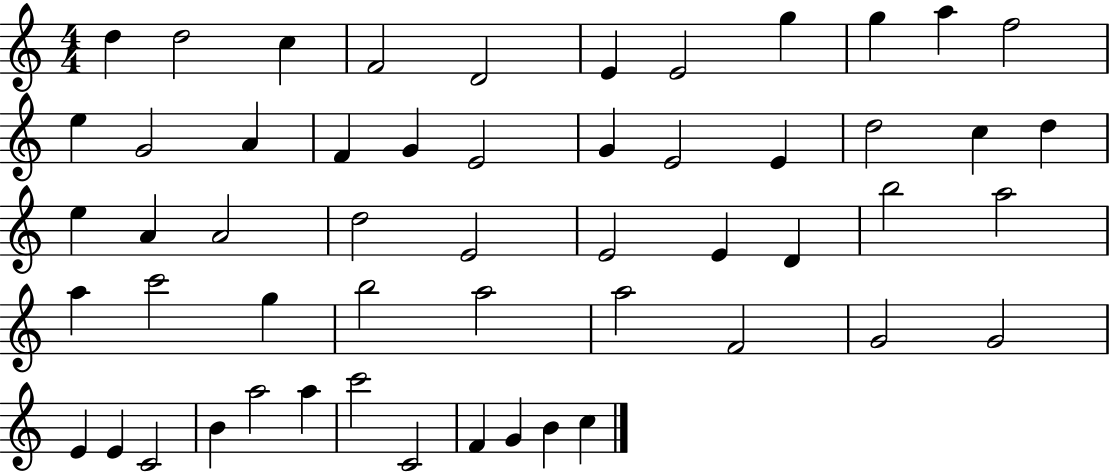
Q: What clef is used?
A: treble